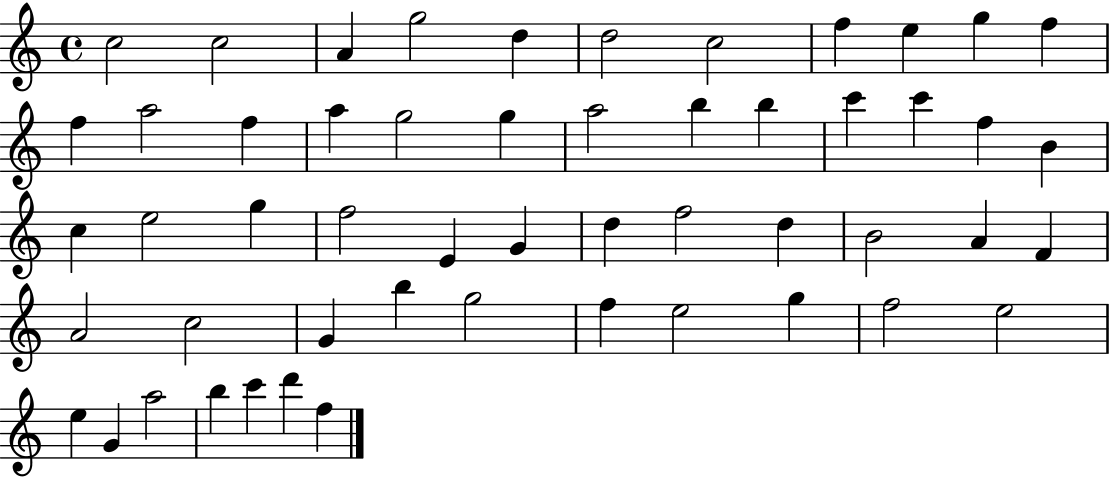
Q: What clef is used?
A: treble